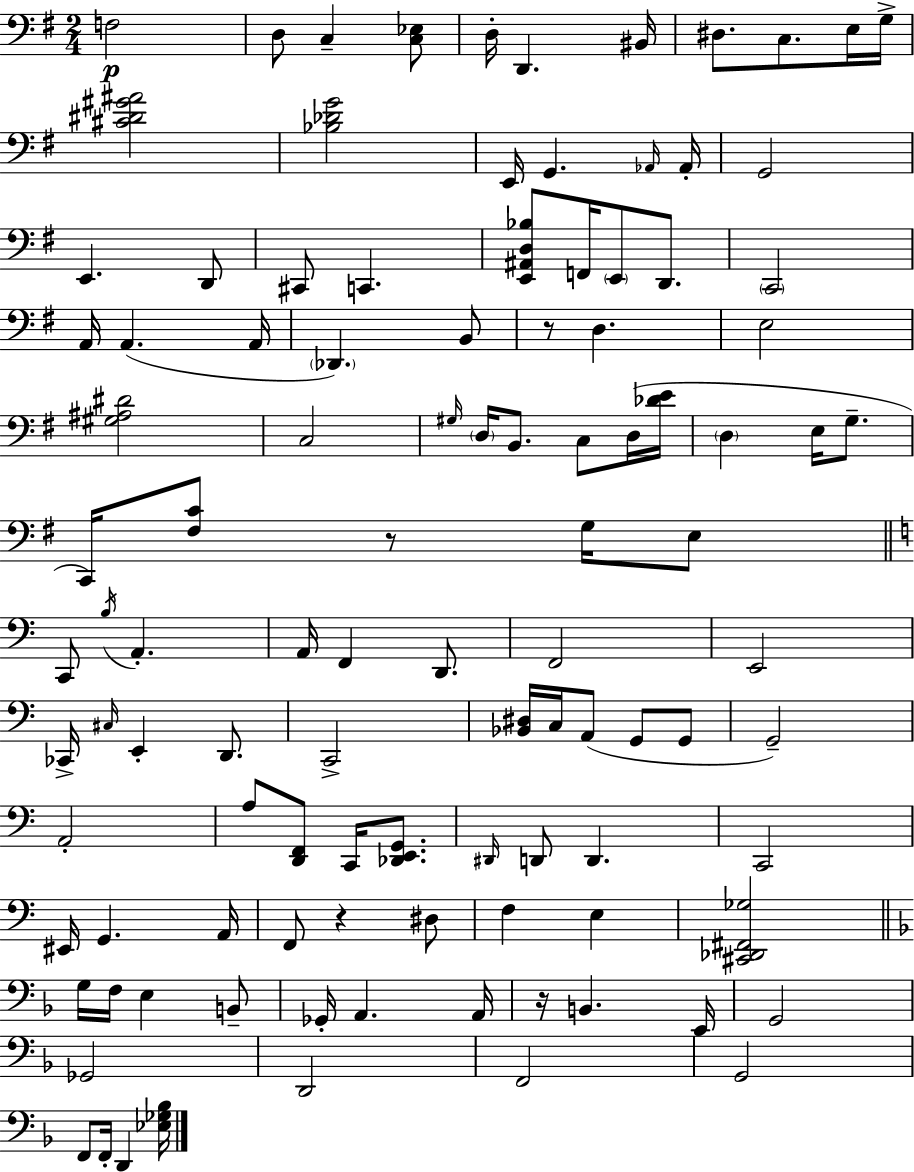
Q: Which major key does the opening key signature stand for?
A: G major